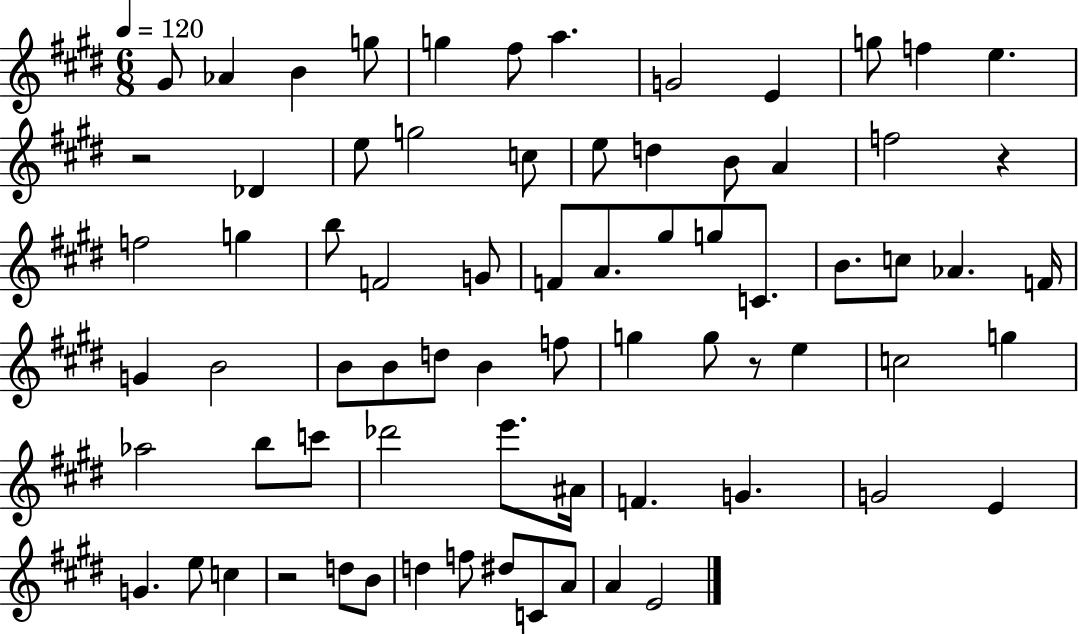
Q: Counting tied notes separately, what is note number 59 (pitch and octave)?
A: E5